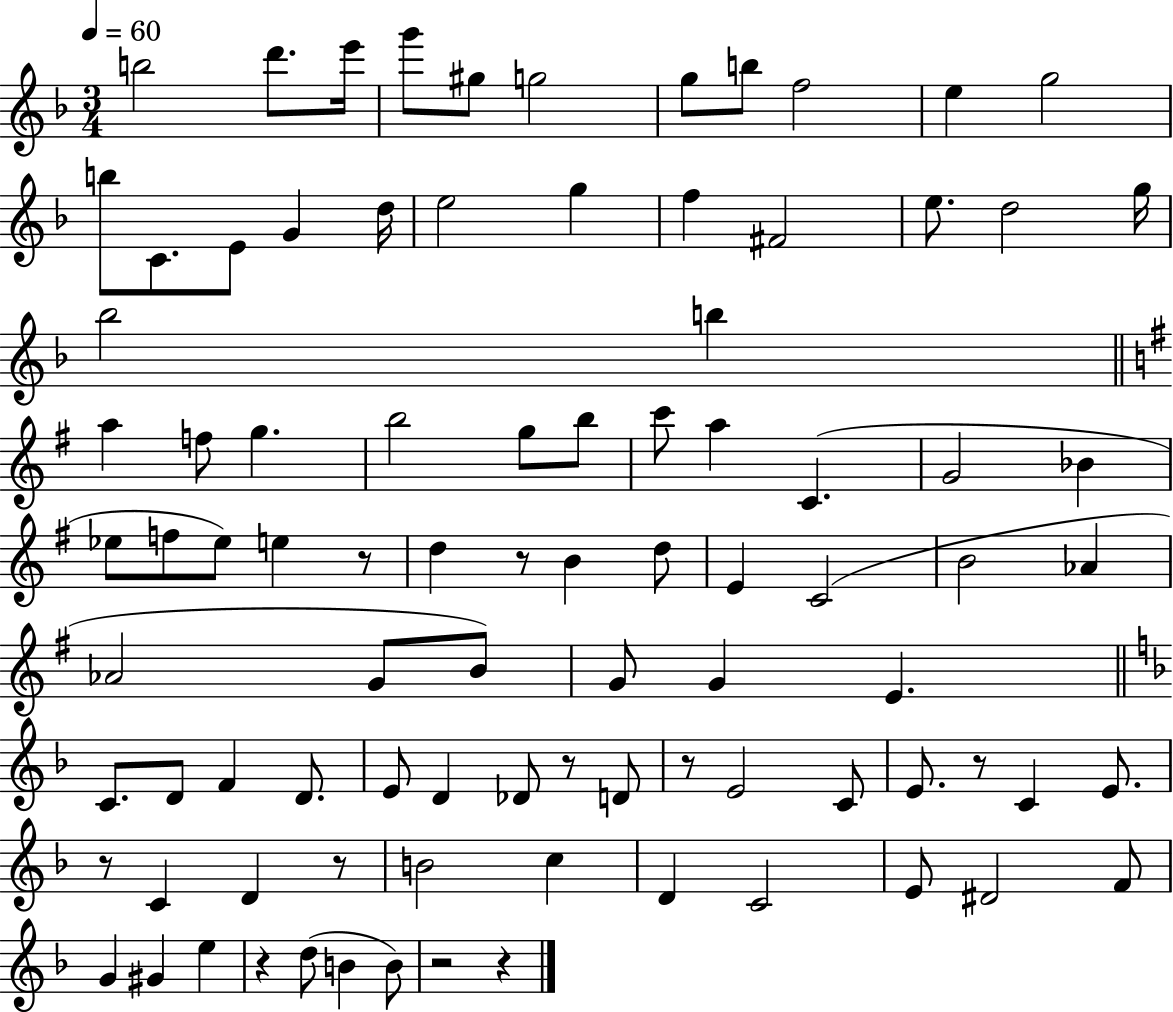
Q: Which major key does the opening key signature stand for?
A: F major